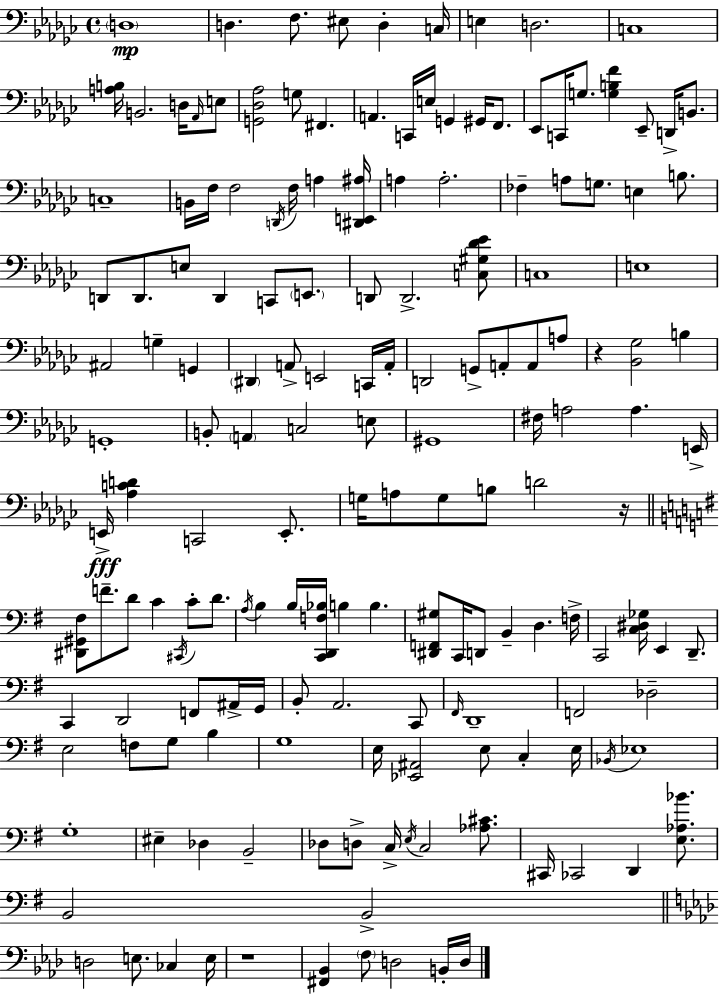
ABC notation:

X:1
T:
M:C
L:1/8
K:Ebm clef=bass
!mp!=D,8 | =D,3 F,3/2 ^E, .=D,2 =C,/2 | =E,2 =D,6 | =C,8 |
[=A,=B,]/2 =B,,6 =D,/2 {_A,,/2} =E, | [=G,,D,A,]4 =G, ^F,,3 | =A,,3 =C,,/2 =E,/2 =G,,2 ^G,,/2 F,,3/2 | E,, =C,,/2 =G,3/2 [=G,=B,F]2 !tenuto!E,, !accent!=D,,/2 =B,,3/2 |
!tenuto!=C,8 | =B,,/2 F,/2 F,4 {/=D,,/2} F,/2 =A,2 [^D,,=E,,^A,]/2 | =A,2 .=A,6 | !tenuto!_F,2 =A, =G,3/2 =E,2 =B,3/2 |
=D,, =D,,3/2 =E, =D,,2 =C,, =E,,3/2 | =D,, !accent!=D,,6 [=C,^G,_DE] | =C,8 | =E,8 |
^A,,4 !tenuto!=G,2 =G,,2 | ^D,,2 !accent!=A,, =E,,4 =C,,/2 .=A,,/2 | =D,,4 !accent!=G,, .=A,, =A,, =A, | z2 [B,,G,]4 =B,2 |
.=G,,8 | .=B,, =A,,2 =C,4 =E, | ^G,,8 | ^F,/2 =A,4 =A,3 !accent!=E,,/2 |
!fff!!accent!=E,,/2 [A,=C=D]2 =C,,4 .=E,,3/2 | =G,/2 =A, =G, =B, =D4 z/2 ||
K:Em clef=bass
[^D,,^G,,F,] !tenuto!=F3/2 =D C2 {/^C,,/2} .=C =D3/2 | {/A,/2} B,2 B,/2 [C,,D,,=F,_B,]/2 =B,2 =B,3 | [^D,,=F,,^G,] C,,/2 =D,, !tenuto!B,,2 =D,3 !accent!=F,/2 | C,,4 [C,^D,_G,]/2 E,,2 !tenuto!=D,,3/2 |
C,,2 D,,4 =F,, !accent!^A,,/2 G,,/2 | .B,, A,,6 C,, | {F,,/2} !tenuto!D,,8 | =F,,4 !tenuto!_D,4 |
E,4 =F, G, B,2 | G,8 | E,/2 [_E,,^A,,]4 =E, .C,2 =E,/2 | {/_B,,/2} _E,8 |
.G,8 | !tenuto!^E,2 _D,2 !tenuto!B,,4 | _D, !accent!=D, !accent!C,/2 {/E,/2} C,4 [_A,^C]3/2 | ^C,,/2 _C,,4 D,,2 [E,_A,_B]3/2 |
B,,4 !accent!B,,4 ||
K:Ab clef=bass
=D,4 =E,3/2 _C,2 =E,/2 | z8 | [^F,,B,,]2 =F, =D,4 .=B,,/2 =D,/2 |]